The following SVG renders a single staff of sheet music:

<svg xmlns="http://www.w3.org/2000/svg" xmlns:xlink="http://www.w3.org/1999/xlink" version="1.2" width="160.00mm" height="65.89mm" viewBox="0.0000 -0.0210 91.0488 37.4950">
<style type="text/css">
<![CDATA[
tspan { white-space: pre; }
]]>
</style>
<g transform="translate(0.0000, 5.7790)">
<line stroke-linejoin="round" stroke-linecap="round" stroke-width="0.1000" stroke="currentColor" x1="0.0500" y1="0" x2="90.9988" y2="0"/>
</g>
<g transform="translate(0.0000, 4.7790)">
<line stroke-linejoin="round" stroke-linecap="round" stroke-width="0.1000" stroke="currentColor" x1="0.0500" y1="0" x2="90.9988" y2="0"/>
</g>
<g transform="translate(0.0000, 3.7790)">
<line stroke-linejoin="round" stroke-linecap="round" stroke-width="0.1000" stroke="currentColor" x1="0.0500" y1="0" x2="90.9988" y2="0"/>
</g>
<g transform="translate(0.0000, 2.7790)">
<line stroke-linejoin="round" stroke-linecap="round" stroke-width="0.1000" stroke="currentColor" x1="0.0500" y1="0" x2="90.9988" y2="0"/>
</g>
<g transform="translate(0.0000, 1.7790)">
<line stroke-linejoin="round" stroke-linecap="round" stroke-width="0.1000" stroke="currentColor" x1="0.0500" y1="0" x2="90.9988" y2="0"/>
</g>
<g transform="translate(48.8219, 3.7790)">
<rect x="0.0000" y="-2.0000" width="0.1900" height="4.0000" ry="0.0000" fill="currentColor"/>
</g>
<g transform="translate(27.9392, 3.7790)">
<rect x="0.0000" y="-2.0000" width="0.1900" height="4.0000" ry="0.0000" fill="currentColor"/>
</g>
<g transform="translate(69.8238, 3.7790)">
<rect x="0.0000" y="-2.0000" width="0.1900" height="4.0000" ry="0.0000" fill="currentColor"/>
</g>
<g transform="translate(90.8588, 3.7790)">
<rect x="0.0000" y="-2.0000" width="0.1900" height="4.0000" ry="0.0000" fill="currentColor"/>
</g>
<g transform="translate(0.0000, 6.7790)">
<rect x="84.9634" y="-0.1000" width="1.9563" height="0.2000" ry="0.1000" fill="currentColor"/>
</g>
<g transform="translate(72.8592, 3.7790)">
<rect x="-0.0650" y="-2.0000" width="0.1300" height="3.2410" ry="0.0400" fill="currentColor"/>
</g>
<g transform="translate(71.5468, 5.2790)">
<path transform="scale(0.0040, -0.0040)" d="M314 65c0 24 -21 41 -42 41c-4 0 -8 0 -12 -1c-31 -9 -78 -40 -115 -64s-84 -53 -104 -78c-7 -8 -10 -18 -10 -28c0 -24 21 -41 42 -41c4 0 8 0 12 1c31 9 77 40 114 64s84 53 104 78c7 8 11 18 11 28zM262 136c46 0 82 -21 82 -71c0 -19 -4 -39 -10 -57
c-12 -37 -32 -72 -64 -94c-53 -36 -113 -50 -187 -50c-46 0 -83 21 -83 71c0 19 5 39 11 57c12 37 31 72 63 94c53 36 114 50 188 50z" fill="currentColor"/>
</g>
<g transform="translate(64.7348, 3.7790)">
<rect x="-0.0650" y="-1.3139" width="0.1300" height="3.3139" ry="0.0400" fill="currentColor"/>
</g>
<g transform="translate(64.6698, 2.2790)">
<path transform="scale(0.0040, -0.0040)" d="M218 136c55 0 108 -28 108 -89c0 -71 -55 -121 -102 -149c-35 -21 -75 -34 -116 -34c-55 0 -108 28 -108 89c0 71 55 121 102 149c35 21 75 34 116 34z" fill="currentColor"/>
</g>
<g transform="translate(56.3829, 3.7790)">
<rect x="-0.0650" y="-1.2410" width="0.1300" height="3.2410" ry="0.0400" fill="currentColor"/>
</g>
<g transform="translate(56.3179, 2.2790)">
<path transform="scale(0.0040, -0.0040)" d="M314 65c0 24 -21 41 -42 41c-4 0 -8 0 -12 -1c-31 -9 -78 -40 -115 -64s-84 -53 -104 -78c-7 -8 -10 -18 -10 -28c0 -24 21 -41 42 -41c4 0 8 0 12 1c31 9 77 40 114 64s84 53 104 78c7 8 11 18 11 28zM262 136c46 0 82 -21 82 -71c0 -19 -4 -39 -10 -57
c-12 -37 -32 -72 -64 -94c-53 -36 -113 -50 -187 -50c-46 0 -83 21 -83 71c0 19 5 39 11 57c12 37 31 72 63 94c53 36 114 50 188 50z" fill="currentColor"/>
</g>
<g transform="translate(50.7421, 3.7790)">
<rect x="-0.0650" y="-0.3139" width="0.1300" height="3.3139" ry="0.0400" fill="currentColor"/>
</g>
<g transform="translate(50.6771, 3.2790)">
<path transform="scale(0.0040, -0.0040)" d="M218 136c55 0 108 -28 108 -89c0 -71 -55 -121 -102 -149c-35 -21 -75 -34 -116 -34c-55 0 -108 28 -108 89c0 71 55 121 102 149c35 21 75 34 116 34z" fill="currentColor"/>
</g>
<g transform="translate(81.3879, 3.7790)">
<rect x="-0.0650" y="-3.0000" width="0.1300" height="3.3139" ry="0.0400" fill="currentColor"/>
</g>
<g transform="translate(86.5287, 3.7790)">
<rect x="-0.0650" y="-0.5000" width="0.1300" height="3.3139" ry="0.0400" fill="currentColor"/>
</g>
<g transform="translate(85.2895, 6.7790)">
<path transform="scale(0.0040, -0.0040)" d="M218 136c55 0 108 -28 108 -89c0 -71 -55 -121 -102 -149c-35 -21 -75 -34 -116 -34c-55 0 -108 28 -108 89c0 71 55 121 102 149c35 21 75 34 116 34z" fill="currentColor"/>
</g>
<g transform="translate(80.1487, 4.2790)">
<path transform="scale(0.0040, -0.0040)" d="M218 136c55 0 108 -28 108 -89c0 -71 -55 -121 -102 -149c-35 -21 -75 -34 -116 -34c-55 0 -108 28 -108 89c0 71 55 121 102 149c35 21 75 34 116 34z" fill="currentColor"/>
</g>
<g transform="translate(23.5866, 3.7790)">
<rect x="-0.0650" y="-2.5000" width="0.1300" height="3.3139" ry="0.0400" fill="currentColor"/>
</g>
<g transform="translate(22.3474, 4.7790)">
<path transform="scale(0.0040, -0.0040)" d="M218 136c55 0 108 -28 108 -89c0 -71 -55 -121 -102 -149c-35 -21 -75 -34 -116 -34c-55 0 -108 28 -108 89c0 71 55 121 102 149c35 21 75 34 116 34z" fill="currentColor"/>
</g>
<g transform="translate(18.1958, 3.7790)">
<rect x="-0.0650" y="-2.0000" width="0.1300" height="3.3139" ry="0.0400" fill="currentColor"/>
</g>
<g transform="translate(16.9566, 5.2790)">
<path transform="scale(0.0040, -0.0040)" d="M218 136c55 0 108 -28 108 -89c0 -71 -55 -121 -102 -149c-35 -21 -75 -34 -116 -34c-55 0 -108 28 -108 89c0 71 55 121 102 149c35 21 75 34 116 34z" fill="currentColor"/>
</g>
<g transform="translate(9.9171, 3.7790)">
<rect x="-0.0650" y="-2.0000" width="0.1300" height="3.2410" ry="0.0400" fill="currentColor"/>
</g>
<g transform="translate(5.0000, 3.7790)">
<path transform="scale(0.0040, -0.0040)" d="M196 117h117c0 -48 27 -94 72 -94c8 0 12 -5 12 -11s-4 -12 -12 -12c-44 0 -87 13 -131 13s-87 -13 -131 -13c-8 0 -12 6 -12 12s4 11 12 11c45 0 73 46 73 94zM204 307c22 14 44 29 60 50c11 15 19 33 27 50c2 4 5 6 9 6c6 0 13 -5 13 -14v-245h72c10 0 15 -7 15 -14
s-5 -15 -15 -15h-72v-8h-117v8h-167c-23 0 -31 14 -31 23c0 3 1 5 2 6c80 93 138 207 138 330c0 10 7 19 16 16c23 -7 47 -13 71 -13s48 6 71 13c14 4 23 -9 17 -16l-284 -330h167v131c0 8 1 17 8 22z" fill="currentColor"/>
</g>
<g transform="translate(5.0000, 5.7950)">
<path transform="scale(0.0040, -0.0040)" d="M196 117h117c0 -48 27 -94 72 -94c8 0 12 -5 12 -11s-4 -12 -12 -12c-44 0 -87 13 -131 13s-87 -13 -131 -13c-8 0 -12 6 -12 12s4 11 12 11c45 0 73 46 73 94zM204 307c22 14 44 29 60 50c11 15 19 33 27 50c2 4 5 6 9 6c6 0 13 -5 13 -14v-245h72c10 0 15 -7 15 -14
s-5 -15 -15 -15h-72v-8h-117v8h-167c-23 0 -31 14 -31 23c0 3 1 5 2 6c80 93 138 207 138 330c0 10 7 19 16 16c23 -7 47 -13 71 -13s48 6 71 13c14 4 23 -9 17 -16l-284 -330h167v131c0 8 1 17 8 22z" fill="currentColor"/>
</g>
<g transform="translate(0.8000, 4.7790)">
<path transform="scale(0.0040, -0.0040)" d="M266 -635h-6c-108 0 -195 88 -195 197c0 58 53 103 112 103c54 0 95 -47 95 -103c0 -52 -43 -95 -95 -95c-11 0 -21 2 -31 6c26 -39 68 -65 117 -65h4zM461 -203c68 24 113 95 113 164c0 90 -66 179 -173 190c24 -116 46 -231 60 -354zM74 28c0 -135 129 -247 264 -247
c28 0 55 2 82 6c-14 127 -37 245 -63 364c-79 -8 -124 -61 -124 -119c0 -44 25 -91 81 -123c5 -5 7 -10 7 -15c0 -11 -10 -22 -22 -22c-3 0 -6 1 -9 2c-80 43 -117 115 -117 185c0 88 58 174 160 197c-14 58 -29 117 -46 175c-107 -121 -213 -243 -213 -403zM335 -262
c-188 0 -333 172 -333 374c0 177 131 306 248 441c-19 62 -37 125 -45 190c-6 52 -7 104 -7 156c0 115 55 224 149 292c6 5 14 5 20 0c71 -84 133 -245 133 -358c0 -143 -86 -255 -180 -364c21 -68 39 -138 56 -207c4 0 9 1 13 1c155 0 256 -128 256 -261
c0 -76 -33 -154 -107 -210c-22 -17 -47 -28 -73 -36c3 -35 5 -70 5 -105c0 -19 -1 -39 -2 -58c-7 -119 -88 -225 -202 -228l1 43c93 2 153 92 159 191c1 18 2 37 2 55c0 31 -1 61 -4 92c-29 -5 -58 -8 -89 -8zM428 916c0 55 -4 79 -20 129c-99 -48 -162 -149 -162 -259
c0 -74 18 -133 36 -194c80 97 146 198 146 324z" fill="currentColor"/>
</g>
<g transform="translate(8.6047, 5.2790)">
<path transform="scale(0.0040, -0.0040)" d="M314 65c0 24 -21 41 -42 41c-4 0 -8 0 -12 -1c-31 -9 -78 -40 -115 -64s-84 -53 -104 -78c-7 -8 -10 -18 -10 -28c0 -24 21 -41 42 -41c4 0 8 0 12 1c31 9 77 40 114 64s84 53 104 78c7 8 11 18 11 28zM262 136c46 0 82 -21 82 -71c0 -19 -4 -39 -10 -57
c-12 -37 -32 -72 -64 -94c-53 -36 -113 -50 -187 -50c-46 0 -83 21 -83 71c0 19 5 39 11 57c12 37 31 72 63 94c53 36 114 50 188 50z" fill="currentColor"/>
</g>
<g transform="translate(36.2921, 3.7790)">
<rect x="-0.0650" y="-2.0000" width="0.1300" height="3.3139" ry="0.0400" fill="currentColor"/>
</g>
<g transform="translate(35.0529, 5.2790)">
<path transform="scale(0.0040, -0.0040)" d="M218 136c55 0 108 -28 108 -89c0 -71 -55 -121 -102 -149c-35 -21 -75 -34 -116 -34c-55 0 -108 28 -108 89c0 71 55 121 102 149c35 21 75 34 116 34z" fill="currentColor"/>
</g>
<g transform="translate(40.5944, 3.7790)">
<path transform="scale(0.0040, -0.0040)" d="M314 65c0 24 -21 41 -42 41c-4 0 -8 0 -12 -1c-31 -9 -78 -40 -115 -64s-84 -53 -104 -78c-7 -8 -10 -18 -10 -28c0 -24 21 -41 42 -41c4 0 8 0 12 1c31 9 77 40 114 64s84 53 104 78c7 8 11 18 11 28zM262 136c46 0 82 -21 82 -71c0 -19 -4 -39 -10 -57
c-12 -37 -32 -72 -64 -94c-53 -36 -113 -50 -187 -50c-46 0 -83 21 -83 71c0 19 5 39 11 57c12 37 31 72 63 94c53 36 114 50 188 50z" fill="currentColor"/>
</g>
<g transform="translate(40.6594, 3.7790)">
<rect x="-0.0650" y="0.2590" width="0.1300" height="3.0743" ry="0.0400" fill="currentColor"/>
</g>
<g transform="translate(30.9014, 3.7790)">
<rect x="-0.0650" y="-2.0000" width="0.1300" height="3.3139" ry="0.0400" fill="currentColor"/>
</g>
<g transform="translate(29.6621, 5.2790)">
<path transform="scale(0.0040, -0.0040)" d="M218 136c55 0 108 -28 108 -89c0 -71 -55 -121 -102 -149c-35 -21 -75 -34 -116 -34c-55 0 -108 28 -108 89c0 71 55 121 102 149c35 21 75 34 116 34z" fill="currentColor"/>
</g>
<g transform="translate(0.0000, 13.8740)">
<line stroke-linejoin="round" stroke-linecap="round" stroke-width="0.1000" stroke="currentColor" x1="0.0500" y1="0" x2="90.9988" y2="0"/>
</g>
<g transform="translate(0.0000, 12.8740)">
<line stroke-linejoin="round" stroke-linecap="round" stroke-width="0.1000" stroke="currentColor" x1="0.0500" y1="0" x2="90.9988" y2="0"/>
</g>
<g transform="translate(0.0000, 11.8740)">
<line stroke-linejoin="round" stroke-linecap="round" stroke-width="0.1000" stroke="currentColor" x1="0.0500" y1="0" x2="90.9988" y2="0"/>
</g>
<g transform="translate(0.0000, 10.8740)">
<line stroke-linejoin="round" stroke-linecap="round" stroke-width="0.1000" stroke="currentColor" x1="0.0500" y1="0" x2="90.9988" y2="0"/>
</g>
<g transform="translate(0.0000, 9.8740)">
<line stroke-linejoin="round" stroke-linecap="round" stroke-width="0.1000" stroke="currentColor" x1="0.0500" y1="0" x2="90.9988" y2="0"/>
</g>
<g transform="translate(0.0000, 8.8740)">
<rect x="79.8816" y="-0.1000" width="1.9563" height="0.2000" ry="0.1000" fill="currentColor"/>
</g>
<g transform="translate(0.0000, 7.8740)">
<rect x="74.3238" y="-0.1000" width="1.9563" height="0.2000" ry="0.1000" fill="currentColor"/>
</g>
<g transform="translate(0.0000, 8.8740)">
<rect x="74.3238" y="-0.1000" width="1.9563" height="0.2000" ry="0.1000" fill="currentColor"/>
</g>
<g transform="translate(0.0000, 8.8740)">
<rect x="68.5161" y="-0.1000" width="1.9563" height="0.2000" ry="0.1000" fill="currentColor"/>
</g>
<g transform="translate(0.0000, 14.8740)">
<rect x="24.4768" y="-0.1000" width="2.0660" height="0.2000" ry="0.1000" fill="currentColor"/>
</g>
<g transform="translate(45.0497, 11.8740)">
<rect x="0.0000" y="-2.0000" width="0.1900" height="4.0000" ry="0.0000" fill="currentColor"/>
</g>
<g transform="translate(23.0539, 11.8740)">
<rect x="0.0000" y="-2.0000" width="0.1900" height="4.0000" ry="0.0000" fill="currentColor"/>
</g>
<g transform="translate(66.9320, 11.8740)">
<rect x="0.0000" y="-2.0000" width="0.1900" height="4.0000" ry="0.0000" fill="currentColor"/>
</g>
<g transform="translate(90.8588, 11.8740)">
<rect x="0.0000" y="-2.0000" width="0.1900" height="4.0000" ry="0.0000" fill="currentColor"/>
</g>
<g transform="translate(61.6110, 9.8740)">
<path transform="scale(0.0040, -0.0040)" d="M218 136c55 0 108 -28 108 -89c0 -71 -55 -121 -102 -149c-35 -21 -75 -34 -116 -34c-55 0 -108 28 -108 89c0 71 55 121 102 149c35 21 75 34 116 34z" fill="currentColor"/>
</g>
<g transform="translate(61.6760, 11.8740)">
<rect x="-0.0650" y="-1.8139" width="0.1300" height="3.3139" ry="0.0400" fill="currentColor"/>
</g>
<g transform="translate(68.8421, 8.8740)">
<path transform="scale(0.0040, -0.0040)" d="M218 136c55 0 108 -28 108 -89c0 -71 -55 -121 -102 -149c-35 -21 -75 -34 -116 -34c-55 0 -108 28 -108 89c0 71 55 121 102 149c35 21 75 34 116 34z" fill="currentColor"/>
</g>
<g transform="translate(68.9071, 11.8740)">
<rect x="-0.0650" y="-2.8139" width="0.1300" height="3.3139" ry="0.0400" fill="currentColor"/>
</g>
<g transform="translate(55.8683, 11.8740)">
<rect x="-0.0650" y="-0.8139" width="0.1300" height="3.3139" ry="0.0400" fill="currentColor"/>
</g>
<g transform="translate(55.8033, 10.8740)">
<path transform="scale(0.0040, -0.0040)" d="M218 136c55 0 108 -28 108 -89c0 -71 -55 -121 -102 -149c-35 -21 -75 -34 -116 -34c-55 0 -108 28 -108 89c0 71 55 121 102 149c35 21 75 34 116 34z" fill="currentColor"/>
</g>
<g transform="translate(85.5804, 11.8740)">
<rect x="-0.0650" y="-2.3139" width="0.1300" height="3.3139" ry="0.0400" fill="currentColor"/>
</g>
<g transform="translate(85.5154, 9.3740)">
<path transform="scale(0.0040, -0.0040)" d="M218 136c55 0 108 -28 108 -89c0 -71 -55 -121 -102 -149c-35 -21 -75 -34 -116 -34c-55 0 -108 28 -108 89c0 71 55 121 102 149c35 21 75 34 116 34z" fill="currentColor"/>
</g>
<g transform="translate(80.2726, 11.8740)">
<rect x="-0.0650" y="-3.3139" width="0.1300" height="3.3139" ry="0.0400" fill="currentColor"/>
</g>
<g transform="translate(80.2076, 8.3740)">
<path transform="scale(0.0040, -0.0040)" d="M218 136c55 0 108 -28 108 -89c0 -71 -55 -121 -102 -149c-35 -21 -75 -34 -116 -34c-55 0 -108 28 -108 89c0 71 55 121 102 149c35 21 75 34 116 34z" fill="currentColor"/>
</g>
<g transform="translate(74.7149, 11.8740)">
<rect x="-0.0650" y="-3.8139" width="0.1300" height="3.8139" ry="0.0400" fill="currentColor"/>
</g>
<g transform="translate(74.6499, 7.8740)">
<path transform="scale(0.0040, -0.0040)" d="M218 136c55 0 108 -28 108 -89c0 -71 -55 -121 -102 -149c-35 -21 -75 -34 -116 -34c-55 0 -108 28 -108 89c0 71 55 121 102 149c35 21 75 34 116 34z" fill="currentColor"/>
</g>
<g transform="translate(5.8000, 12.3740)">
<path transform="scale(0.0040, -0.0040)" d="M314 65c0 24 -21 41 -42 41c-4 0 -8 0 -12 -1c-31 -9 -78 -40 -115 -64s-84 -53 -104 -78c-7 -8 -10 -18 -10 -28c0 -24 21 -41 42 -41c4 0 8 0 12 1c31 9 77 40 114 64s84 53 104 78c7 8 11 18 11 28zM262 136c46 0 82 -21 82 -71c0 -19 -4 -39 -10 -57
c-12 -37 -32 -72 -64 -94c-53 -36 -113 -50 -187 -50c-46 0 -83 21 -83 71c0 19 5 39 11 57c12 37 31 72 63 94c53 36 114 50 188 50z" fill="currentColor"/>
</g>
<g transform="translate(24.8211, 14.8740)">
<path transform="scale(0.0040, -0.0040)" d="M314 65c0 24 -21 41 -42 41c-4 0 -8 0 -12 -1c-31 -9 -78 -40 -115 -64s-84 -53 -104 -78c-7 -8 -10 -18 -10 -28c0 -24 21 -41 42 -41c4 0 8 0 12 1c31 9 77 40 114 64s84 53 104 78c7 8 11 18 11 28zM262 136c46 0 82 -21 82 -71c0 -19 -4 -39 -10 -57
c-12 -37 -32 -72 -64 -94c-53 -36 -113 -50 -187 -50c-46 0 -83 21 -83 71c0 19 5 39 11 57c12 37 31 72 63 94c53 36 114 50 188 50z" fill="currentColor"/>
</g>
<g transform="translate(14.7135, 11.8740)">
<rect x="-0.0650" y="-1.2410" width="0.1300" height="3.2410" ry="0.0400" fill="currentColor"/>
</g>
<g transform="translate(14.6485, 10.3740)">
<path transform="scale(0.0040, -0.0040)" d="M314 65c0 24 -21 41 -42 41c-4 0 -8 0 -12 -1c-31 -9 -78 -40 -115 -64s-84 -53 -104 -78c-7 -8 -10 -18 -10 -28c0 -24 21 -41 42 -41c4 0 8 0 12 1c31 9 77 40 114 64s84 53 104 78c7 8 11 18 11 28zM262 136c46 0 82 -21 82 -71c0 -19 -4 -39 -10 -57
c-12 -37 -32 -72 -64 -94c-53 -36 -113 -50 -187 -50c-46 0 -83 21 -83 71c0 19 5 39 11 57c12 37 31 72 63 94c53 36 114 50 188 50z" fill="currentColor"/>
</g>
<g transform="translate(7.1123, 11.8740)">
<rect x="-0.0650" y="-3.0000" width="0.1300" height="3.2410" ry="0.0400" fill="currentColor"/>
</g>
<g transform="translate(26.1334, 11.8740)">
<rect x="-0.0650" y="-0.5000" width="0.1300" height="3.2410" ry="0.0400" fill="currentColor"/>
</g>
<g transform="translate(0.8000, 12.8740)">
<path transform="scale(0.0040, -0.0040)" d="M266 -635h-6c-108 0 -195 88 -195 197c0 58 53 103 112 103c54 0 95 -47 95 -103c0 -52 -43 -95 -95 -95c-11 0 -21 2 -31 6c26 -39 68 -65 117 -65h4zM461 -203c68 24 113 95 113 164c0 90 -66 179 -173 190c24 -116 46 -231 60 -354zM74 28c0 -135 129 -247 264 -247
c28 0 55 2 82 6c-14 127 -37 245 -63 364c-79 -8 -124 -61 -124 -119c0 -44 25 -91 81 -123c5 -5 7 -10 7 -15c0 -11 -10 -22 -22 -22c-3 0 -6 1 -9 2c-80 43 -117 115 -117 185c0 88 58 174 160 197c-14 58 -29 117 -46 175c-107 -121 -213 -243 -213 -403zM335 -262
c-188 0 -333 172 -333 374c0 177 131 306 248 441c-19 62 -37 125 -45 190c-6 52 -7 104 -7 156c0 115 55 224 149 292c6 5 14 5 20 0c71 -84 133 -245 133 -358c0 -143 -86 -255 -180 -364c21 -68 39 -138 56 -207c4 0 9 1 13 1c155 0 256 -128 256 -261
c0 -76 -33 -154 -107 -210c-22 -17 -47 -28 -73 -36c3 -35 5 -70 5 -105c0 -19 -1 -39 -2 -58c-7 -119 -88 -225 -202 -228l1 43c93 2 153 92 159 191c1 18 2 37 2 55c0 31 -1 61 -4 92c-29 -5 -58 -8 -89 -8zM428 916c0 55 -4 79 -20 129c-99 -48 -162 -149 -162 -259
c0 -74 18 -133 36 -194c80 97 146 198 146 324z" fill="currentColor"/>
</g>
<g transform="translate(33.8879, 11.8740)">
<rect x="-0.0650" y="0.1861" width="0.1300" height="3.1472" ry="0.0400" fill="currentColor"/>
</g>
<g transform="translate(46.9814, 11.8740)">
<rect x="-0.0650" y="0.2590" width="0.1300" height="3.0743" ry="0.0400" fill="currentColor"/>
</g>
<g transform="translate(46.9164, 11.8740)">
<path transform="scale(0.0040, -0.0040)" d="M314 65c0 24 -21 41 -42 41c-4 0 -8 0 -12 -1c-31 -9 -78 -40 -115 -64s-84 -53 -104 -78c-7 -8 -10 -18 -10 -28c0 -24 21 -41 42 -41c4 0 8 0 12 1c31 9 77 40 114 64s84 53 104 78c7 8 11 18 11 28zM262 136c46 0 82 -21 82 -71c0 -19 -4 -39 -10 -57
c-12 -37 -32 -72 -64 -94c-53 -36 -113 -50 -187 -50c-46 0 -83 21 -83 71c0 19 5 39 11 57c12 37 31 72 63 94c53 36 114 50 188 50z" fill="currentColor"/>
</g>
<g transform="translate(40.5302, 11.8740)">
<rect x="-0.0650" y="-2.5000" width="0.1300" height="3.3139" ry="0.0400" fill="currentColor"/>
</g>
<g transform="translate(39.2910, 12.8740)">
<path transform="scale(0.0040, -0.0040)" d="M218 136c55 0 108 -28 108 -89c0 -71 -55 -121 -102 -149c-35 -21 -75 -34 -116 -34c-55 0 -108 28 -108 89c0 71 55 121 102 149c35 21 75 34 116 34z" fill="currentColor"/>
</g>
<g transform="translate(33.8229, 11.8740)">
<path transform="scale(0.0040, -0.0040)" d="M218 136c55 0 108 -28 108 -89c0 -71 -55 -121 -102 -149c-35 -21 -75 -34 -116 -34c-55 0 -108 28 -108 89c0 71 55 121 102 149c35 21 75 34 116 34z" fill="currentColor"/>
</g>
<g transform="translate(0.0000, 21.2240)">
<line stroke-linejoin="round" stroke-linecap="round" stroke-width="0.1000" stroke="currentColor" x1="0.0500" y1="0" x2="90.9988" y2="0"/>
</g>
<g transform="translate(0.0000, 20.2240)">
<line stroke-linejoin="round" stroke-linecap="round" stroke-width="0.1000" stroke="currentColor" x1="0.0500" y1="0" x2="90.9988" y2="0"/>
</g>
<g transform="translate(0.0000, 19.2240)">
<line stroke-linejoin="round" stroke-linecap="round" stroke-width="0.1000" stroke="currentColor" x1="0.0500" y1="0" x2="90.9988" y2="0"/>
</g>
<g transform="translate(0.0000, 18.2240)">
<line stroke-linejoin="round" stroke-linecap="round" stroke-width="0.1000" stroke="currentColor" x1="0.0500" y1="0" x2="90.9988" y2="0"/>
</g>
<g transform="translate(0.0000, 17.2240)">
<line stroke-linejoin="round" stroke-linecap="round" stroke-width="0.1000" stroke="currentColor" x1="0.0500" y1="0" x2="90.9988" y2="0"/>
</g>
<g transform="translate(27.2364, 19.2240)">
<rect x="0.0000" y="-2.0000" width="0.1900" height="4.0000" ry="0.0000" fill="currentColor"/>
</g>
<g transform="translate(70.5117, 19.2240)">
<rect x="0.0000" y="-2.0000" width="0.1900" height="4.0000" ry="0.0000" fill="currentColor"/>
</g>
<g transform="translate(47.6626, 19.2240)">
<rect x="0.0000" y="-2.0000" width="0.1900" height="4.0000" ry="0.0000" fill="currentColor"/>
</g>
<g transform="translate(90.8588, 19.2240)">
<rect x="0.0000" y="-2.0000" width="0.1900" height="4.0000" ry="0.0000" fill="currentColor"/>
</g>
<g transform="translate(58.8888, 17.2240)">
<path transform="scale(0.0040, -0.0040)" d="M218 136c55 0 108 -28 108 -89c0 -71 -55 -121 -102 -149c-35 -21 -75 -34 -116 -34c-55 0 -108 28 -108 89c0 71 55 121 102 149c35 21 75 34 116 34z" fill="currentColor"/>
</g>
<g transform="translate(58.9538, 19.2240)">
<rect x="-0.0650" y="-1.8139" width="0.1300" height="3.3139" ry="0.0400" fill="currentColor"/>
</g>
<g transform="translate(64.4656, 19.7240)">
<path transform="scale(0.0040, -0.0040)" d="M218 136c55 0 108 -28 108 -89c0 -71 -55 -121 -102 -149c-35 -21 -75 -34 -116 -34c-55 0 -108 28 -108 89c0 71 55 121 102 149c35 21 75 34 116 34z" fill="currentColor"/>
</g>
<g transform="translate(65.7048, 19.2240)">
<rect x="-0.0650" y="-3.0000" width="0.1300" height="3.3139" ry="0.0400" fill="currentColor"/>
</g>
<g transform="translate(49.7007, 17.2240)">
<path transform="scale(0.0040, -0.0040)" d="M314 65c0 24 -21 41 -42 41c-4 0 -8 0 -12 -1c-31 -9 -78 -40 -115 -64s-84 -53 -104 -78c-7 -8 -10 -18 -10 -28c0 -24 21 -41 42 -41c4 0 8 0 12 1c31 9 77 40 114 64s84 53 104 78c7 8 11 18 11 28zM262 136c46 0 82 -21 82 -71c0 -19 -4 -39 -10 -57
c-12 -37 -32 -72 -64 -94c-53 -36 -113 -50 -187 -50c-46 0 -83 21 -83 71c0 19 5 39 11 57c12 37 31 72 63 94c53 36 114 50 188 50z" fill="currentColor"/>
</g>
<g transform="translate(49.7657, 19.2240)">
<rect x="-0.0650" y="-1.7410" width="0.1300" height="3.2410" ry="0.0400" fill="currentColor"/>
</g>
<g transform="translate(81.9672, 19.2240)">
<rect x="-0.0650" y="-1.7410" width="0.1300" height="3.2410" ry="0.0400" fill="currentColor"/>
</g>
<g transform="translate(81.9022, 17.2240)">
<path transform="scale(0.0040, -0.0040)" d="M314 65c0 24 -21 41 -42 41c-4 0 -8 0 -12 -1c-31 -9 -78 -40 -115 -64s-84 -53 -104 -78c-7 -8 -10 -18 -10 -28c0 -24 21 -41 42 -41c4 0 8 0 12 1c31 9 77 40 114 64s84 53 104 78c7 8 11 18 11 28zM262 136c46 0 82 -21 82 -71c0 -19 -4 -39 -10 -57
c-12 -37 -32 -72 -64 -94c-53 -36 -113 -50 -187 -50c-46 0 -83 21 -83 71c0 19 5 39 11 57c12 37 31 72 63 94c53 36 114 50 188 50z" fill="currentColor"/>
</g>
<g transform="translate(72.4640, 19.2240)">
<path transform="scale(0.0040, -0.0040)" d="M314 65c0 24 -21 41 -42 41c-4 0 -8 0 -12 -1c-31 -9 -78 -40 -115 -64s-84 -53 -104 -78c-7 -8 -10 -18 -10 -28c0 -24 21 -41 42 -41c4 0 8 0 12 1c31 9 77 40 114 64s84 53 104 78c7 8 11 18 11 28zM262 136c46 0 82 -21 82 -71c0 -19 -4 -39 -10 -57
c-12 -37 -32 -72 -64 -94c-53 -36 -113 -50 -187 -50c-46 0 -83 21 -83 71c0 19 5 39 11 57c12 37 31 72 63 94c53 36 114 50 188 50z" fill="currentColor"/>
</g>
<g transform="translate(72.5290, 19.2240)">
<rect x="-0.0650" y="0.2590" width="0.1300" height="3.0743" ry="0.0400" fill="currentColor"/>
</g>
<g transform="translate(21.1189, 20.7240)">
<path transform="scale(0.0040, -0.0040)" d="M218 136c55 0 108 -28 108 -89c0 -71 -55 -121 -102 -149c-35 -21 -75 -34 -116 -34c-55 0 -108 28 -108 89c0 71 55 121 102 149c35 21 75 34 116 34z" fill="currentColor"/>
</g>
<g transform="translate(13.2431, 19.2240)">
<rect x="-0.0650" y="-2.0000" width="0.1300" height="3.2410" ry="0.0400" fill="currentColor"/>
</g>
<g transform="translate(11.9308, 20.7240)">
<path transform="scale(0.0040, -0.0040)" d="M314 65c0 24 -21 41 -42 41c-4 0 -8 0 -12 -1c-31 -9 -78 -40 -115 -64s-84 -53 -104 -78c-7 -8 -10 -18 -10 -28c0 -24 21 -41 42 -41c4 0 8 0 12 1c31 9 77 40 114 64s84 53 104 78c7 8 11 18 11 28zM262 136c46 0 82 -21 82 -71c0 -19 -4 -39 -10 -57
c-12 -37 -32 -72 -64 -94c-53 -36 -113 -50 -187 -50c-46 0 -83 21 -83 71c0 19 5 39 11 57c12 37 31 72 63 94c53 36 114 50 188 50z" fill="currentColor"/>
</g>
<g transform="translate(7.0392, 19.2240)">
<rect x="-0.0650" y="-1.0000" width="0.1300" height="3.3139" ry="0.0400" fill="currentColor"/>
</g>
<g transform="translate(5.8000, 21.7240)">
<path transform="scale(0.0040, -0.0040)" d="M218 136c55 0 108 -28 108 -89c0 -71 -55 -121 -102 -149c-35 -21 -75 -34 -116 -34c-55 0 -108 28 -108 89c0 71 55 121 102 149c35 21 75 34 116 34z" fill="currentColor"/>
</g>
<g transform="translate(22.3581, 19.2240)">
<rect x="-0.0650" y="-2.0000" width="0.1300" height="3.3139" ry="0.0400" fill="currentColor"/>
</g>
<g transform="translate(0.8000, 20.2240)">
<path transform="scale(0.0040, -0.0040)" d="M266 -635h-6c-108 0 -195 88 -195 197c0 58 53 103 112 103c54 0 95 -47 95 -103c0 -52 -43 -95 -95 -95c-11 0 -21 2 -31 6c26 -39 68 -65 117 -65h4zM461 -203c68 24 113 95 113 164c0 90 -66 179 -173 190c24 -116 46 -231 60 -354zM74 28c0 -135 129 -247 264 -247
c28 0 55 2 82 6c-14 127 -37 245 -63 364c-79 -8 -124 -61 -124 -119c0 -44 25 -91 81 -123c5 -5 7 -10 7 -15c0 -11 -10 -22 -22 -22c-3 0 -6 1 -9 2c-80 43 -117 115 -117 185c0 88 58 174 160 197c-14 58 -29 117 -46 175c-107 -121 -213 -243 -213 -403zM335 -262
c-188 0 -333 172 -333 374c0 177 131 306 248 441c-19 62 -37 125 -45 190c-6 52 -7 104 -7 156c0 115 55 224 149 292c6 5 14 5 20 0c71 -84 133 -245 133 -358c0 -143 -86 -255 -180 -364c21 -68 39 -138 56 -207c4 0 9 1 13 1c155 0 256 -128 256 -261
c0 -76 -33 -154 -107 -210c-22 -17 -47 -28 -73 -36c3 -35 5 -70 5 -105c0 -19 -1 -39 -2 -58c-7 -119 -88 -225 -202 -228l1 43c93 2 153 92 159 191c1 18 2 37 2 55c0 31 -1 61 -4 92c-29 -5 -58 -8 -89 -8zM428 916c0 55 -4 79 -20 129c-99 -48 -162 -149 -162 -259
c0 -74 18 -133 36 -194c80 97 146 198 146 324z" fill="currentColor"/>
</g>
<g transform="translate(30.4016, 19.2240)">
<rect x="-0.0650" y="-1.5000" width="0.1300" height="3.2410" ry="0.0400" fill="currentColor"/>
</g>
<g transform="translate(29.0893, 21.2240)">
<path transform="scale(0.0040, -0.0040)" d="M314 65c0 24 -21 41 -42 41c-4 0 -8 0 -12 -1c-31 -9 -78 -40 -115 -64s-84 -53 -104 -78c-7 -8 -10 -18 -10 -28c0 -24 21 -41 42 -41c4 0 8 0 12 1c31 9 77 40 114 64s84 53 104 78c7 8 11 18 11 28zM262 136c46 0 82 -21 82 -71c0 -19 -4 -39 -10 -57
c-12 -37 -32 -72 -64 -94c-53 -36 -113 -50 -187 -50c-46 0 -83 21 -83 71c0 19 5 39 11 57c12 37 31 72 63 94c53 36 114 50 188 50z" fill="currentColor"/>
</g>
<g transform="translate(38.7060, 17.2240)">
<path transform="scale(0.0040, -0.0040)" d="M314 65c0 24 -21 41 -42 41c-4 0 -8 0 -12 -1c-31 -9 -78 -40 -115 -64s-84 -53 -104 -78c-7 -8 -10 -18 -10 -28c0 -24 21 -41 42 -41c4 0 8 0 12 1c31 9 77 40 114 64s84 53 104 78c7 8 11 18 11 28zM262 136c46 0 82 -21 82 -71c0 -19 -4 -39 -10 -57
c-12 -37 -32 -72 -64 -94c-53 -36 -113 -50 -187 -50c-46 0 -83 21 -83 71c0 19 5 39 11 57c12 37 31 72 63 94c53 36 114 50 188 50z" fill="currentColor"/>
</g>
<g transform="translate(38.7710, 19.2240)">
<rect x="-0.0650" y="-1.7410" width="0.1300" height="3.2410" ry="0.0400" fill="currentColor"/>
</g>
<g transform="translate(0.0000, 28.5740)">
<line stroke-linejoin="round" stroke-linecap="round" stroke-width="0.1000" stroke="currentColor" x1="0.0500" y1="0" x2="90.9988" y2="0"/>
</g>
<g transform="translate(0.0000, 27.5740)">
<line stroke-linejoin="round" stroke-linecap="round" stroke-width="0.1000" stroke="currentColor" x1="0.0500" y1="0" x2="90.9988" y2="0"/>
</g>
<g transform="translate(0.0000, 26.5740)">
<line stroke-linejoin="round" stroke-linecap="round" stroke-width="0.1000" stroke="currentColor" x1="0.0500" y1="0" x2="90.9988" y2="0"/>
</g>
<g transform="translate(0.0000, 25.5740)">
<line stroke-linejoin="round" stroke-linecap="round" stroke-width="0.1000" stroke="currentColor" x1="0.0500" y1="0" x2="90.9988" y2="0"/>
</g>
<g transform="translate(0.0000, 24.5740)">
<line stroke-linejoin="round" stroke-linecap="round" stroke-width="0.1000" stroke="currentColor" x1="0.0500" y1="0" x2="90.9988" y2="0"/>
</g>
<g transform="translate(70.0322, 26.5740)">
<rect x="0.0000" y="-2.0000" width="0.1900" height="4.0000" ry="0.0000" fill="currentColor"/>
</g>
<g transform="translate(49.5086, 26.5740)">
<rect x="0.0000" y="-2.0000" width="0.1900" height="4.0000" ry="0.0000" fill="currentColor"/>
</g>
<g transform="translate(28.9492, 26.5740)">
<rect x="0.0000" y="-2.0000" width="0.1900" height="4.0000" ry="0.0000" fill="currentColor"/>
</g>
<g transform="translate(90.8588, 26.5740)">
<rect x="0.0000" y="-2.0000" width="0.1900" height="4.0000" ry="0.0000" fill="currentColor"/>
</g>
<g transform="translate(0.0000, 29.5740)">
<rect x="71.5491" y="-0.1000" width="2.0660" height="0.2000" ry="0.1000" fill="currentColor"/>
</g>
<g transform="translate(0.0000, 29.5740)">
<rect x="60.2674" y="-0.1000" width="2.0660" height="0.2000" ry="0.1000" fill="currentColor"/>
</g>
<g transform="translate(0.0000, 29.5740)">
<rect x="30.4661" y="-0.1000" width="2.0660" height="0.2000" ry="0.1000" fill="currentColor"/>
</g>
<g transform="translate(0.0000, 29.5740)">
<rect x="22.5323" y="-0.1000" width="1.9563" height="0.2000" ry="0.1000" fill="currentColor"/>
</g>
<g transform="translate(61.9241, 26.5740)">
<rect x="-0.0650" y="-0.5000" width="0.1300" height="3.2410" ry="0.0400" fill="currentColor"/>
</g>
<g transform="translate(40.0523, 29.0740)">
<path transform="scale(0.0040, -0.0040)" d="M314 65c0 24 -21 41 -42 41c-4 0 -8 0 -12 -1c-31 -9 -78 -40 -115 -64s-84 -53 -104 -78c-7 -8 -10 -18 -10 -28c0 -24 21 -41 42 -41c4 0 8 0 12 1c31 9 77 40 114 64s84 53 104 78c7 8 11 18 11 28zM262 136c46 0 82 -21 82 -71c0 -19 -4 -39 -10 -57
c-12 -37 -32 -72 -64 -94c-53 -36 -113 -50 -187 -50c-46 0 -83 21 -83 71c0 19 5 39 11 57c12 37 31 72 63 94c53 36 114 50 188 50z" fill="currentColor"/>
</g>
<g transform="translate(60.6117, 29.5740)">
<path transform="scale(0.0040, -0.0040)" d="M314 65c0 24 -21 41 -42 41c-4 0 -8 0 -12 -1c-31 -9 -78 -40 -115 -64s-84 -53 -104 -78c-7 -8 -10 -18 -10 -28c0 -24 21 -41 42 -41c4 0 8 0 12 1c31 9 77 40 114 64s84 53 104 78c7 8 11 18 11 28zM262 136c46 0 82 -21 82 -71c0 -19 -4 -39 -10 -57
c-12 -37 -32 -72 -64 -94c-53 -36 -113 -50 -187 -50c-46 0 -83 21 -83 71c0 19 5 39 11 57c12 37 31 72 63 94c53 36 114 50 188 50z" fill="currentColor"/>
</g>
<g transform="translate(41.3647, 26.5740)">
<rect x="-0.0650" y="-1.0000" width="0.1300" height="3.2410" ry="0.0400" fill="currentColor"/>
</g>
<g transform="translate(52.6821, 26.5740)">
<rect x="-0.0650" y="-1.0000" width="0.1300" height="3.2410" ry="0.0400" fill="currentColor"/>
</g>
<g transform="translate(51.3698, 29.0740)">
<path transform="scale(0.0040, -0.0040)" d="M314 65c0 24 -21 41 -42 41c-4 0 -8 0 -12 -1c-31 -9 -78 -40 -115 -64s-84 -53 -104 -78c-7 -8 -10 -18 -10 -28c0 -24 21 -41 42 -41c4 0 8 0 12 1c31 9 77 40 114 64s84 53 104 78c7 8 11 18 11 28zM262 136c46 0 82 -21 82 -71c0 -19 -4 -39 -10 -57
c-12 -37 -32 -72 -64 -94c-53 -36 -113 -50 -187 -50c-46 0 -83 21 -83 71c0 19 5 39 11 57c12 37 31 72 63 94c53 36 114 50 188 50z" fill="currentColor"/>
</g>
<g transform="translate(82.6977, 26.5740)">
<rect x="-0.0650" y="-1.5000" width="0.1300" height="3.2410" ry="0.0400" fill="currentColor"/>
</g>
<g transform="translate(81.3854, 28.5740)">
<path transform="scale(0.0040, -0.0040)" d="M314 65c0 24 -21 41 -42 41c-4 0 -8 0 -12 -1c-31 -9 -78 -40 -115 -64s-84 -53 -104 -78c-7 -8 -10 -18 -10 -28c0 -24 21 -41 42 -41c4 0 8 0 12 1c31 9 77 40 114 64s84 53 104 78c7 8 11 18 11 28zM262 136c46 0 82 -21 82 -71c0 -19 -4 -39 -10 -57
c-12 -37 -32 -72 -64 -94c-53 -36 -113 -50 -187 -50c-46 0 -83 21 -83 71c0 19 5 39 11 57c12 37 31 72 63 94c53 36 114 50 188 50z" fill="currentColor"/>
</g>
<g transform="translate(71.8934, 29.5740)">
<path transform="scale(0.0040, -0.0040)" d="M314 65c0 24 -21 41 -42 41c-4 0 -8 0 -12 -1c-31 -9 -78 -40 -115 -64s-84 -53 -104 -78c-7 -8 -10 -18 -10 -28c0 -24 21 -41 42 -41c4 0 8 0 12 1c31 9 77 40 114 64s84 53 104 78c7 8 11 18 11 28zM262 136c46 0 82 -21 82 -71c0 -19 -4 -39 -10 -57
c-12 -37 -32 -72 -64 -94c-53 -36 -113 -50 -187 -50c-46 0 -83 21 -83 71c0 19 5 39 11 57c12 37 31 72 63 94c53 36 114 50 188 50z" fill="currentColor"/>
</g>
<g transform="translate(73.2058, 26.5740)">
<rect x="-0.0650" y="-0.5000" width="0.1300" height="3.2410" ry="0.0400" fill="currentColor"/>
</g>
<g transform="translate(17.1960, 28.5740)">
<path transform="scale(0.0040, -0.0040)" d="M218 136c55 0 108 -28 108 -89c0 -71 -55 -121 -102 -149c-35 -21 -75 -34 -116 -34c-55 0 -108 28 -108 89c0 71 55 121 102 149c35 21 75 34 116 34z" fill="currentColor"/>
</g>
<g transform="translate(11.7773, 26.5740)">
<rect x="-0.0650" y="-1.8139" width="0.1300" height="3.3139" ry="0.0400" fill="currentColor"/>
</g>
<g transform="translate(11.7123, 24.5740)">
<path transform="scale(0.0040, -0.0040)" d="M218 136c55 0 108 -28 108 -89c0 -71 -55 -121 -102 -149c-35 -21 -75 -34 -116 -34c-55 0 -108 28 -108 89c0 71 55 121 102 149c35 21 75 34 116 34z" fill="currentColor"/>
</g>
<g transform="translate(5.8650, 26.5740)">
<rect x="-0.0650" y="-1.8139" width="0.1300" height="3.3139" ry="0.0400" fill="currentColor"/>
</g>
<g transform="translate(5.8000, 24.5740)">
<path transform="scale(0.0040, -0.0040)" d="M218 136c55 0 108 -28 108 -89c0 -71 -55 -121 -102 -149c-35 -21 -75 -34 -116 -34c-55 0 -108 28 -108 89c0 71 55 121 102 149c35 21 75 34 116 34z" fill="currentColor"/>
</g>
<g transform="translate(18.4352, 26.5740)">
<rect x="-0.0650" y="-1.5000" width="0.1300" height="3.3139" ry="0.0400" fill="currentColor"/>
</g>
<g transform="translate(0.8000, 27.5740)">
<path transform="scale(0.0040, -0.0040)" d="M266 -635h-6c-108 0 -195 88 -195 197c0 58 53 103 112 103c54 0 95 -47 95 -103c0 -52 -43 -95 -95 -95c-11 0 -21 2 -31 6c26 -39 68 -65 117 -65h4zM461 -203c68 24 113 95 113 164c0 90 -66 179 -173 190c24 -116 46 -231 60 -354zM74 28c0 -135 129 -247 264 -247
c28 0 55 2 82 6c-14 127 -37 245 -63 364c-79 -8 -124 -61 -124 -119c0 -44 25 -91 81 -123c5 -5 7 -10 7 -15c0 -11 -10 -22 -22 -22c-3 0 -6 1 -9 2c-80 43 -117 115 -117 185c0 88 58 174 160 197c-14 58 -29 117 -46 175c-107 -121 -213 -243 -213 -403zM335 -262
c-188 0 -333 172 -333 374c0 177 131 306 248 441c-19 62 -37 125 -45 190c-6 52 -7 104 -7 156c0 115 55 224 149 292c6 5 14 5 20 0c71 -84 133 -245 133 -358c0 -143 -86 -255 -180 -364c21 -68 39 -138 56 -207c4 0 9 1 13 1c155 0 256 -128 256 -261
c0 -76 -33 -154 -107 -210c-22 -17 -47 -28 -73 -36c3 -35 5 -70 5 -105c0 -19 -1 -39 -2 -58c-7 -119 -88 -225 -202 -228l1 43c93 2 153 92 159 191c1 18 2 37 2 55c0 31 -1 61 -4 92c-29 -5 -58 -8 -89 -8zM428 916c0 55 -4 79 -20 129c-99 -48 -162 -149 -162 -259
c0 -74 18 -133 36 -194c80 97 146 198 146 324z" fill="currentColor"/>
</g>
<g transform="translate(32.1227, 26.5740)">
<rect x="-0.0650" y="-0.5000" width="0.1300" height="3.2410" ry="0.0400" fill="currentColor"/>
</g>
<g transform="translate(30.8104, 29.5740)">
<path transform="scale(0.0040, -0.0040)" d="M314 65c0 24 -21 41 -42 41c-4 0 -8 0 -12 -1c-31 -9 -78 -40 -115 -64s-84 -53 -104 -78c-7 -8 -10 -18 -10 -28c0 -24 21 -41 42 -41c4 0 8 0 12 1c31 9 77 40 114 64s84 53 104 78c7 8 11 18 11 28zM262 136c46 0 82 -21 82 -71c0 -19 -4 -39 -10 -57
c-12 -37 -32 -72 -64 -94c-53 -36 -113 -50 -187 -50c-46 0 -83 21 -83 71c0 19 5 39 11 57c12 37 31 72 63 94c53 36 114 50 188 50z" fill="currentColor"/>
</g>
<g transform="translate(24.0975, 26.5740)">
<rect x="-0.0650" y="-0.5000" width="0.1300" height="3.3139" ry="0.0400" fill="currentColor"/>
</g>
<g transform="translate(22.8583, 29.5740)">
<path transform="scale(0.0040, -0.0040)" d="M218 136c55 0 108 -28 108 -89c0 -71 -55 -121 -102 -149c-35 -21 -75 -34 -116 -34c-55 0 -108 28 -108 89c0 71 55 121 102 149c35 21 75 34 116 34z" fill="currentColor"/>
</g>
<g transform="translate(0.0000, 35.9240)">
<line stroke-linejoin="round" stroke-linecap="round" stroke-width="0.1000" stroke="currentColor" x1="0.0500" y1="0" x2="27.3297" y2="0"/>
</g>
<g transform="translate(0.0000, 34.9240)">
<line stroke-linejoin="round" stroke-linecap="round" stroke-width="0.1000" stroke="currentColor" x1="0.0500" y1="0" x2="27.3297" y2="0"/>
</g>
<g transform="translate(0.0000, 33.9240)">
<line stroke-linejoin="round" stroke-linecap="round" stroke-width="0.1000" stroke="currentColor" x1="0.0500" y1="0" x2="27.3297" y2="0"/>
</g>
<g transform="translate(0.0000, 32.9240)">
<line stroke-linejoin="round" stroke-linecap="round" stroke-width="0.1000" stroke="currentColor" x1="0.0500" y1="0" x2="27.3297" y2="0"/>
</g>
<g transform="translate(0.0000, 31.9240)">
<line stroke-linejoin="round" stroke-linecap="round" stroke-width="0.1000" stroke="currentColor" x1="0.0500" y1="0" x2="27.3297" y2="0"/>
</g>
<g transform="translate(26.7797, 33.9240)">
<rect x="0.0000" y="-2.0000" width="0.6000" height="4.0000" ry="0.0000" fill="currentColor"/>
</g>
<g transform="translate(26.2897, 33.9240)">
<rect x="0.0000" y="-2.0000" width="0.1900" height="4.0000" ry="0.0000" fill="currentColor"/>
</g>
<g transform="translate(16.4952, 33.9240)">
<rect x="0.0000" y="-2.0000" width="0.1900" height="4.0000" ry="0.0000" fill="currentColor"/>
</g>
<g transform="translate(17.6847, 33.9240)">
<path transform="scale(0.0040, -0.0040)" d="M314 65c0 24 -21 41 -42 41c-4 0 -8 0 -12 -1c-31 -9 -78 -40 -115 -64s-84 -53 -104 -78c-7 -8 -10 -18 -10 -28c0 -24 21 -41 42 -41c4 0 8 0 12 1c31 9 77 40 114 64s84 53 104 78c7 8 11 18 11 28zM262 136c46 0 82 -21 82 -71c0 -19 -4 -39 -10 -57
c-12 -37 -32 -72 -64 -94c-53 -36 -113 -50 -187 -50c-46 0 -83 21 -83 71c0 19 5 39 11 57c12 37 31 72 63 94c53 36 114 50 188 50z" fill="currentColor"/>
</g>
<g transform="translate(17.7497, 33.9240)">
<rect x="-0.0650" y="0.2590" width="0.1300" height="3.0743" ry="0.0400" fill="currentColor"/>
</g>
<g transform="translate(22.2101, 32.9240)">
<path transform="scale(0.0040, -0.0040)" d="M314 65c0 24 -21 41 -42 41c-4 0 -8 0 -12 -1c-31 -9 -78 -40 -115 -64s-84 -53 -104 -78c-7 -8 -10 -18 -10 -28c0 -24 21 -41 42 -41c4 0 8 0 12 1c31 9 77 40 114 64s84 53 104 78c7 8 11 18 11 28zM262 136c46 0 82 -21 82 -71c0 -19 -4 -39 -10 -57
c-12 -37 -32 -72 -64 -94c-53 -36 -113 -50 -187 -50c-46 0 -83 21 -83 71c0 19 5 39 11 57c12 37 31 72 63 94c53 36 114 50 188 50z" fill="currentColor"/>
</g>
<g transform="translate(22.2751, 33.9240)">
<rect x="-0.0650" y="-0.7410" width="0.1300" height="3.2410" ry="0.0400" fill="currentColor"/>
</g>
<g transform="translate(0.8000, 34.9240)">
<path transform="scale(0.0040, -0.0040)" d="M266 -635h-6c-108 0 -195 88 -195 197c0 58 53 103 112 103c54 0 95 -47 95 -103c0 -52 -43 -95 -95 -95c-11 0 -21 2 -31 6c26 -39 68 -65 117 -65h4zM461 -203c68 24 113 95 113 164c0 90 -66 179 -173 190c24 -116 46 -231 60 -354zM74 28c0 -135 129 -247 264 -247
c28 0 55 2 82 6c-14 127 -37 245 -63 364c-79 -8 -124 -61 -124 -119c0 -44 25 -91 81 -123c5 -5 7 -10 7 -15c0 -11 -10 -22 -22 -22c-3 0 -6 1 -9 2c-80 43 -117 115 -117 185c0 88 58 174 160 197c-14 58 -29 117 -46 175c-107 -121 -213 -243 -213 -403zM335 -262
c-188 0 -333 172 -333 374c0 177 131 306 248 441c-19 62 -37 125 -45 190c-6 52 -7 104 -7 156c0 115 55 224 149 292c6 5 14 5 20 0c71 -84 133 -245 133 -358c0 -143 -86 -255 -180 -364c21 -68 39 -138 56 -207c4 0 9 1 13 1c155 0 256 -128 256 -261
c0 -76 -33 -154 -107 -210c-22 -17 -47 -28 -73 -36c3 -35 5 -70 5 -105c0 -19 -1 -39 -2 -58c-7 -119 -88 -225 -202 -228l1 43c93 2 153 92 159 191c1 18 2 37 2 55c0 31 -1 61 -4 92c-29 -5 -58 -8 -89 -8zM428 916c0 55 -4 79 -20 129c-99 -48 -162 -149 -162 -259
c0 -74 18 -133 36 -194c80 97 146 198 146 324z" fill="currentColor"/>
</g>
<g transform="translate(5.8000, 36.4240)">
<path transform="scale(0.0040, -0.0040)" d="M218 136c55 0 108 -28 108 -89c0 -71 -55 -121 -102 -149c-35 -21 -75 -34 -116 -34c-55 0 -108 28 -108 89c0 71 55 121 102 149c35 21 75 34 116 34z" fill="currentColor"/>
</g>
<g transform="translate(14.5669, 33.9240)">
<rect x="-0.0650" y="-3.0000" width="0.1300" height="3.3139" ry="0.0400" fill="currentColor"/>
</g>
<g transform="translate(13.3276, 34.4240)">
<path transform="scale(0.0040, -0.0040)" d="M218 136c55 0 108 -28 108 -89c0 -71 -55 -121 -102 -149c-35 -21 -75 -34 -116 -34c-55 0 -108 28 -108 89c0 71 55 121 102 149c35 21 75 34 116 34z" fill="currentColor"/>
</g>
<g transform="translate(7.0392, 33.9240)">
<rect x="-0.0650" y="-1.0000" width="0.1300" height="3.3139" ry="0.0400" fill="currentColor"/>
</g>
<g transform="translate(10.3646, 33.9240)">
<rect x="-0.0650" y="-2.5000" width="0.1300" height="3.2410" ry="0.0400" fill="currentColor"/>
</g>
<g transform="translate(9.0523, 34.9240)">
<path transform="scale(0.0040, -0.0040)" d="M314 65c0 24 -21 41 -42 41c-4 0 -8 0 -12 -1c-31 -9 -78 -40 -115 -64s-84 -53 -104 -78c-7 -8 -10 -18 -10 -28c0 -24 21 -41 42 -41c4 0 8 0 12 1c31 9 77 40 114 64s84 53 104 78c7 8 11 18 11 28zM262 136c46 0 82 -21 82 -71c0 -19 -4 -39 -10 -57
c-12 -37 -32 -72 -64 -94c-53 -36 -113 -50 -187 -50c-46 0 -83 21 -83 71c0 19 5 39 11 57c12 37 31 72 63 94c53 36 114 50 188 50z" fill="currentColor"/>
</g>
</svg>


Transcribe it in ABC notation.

X:1
T:
M:4/4
L:1/8
K:C
F4 F2 G2 | F2 F2 B4 | c2 e4 e2 | F4 A2 C2 |
A4 e4 | C4 B2 G2 | B4 d2 f2 | a2 c'2 b2 g2 |
D2 F4 F2 | E4 f4 | f4 f2 A2 | B4 f4 |
f2 f2 E2 C2 | C4 D4 | D4 C4 | C4 E4 |
D2 G4 A2 | B4 d4 |]